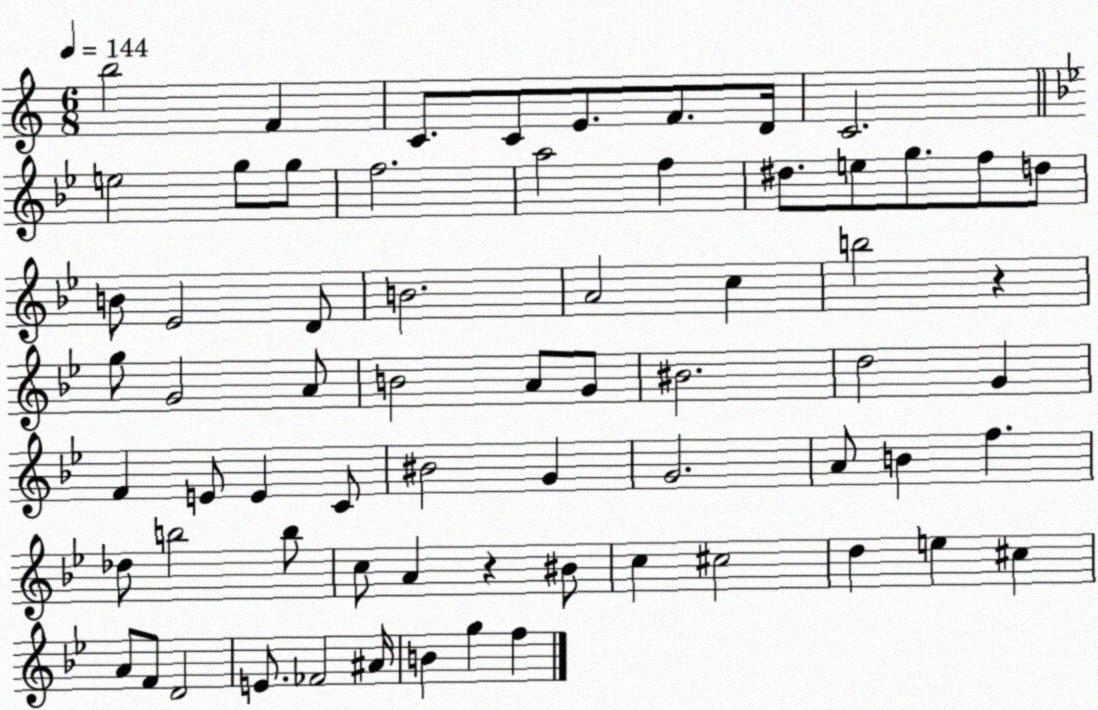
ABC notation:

X:1
T:
M:6/8
L:1/8
Q:1/4=144
K:C
b4 F2 | C3/2 C E3/2 F3/2 D/2 | C6 ||
K:Bb
=e4 g g | f6 | a4 f2 | ^d3/2 =e g3/2 f =d |
=B E4 D | =B6 | A4 c2 | =b4 z2 |
g G4 A | =B4 A G | ^B6 | d4 G2 |
F2 =E =E2 C | ^B4 G2 | G6 | A =B2 f3 |
_d =b4 =b | c A2 z2 ^B | c2 ^c4 | d2 =e2 ^c2 |
A F D4 | =E3/2 _F4 ^A/2 | =B2 g2 f2 |]